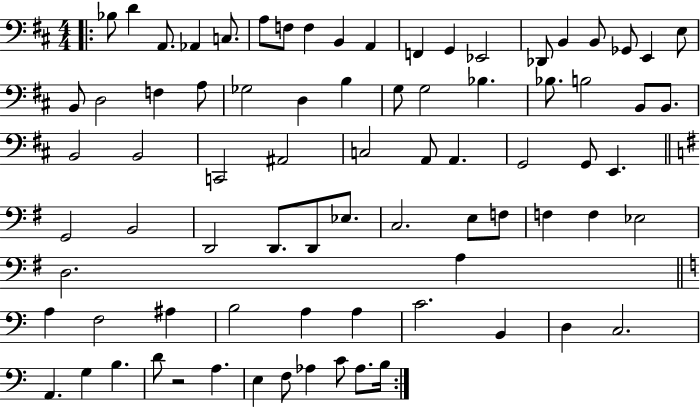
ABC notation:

X:1
T:
M:4/4
L:1/8
K:D clef=bass
|: _B, D2 A,,3/2 _A,,2 =C,3/2 | A, =F, =F,2 B,,2 A,,2 | =F,,2 G,,2 _E,,4 | _D,, B,,2 B,, _G,, E,,2 E, |
B,, D,4 =F,2 A, | _G,4 D,2 B,2 | G, G,4 _B,3 | _B,3/2 =B,4 =B,, =B,,3/2 |
B,,4 B,,4 | =C,,4 ^A,,4 | =C,4 A,, A,,3 | G,,4 G,, E,,3 ||
K:G clef=bass
G,,4 B,,4 | D,,4 D,,3/2 D,, _E,3/2 | C,6 E, =F, | =F,2 =F,2 _E,4 |
D,6 A,2 ||
K:C clef=bass
A,2 F,4 ^A,2 | B,4 A,2 A,2 | C6 B,,2 | D,2 C,6 |
A,,3 G,2 B,3 | D z4 A,3 | E,2 F, _A,2 C _A,3/2 B,/2 :|